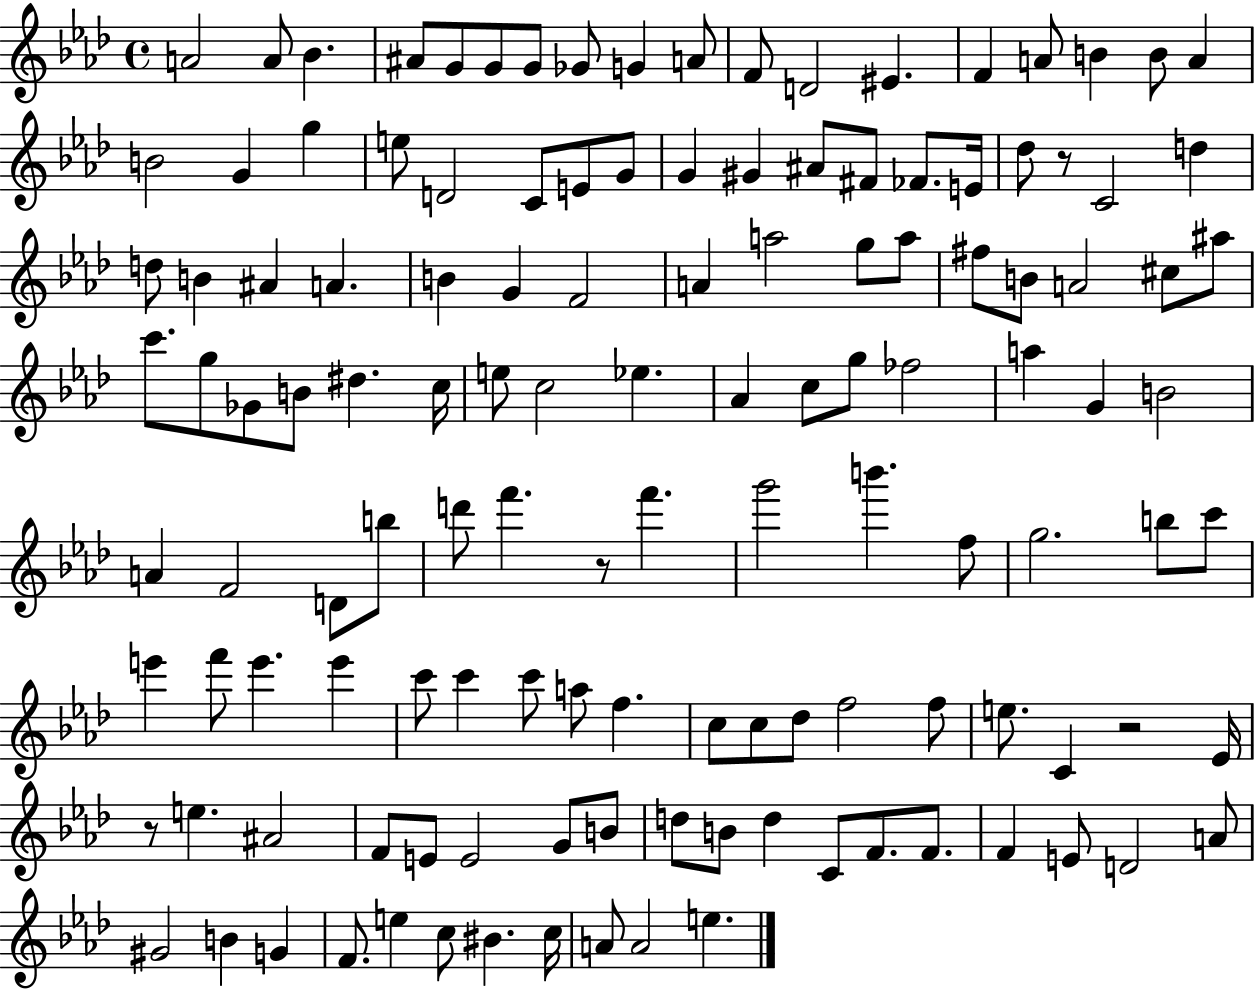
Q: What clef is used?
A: treble